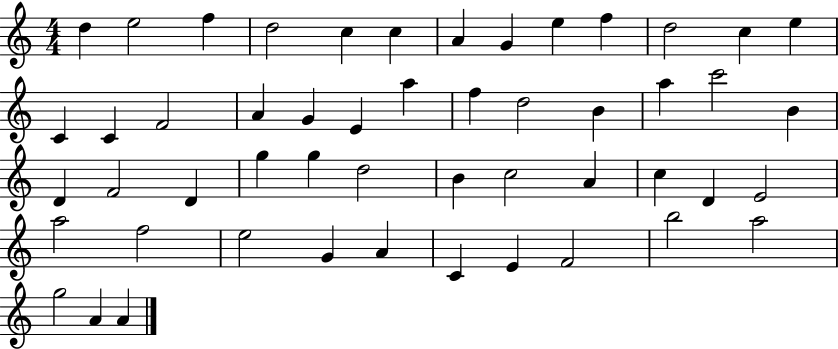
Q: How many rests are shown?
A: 0